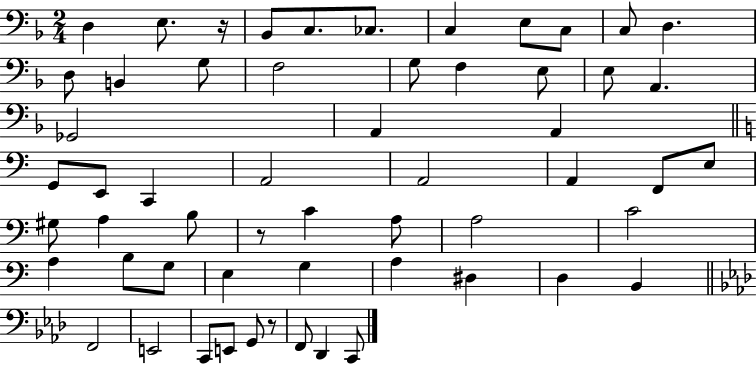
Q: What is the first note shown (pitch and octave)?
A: D3